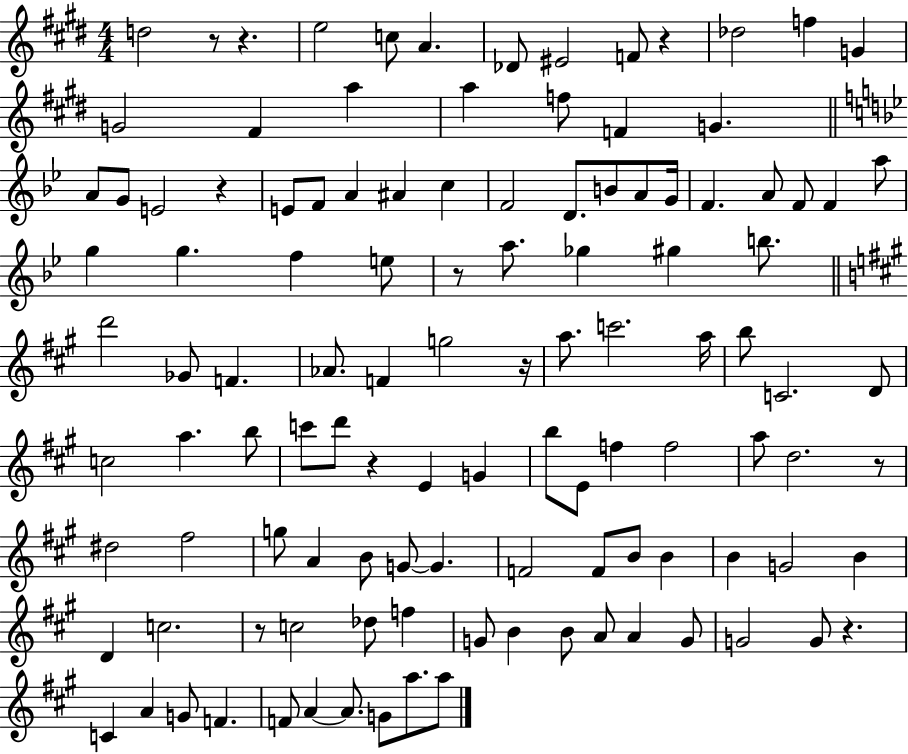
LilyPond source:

{
  \clef treble
  \numericTimeSignature
  \time 4/4
  \key e \major
  d''2 r8 r4. | e''2 c''8 a'4. | des'8 eis'2 f'8 r4 | des''2 f''4 g'4 | \break g'2 fis'4 a''4 | a''4 f''8 f'4 g'4. | \bar "||" \break \key bes \major a'8 g'8 e'2 r4 | e'8 f'8 a'4 ais'4 c''4 | f'2 d'8. b'8 a'8 g'16 | f'4. a'8 f'8 f'4 a''8 | \break g''4 g''4. f''4 e''8 | r8 a''8. ges''4 gis''4 b''8. | \bar "||" \break \key a \major d'''2 ges'8 f'4. | aes'8. f'4 g''2 r16 | a''8. c'''2. a''16 | b''8 c'2. d'8 | \break c''2 a''4. b''8 | c'''8 d'''8 r4 e'4 g'4 | b''8 e'8 f''4 f''2 | a''8 d''2. r8 | \break dis''2 fis''2 | g''8 a'4 b'8 g'8~ g'4. | f'2 f'8 b'8 b'4 | b'4 g'2 b'4 | \break d'4 c''2. | r8 c''2 des''8 f''4 | g'8 b'4 b'8 a'8 a'4 g'8 | g'2 g'8 r4. | \break c'4 a'4 g'8 f'4. | f'8 a'4~ a'8. g'8 a''8. a''8 | \bar "|."
}